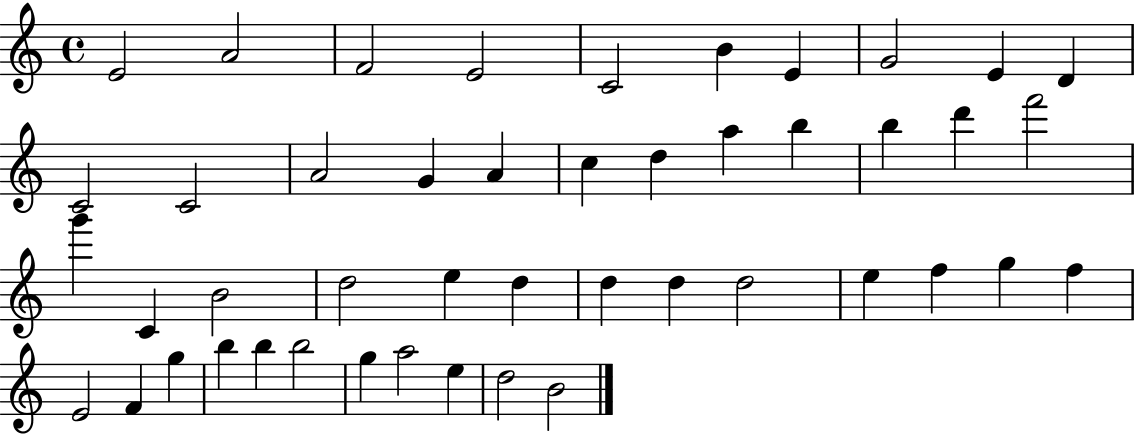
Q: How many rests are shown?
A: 0